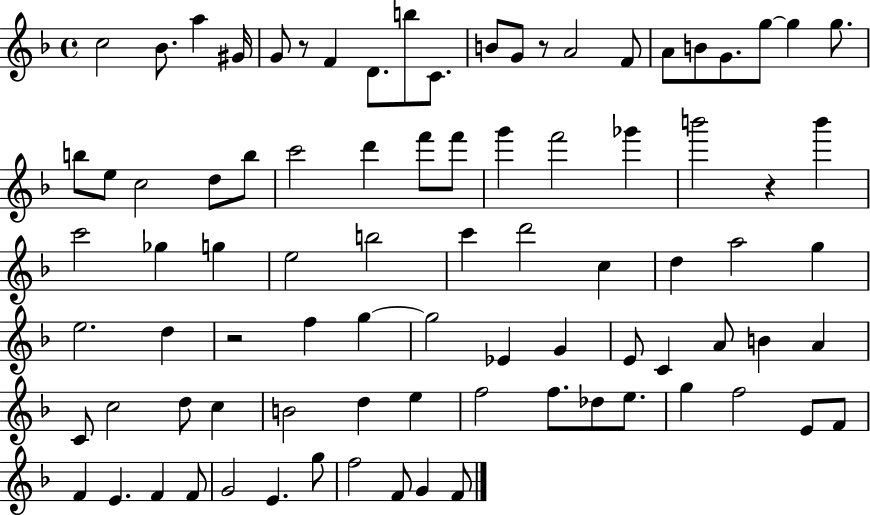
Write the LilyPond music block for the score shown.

{
  \clef treble
  \time 4/4
  \defaultTimeSignature
  \key f \major
  c''2 bes'8. a''4 gis'16 | g'8 r8 f'4 d'8. b''8 c'8. | b'8 g'8 r8 a'2 f'8 | a'8 b'8 g'8. g''8~ g''4 g''8. | \break b''8 e''8 c''2 d''8 b''8 | c'''2 d'''4 f'''8 f'''8 | g'''4 f'''2 ges'''4 | b'''2 r4 b'''4 | \break c'''2 ges''4 g''4 | e''2 b''2 | c'''4 d'''2 c''4 | d''4 a''2 g''4 | \break e''2. d''4 | r2 f''4 g''4~ | g''2 ees'4 g'4 | e'8 c'4 a'8 b'4 a'4 | \break c'8 c''2 d''8 c''4 | b'2 d''4 e''4 | f''2 f''8. des''8 e''8. | g''4 f''2 e'8 f'8 | \break f'4 e'4. f'4 f'8 | g'2 e'4. g''8 | f''2 f'8 g'4 f'8 | \bar "|."
}